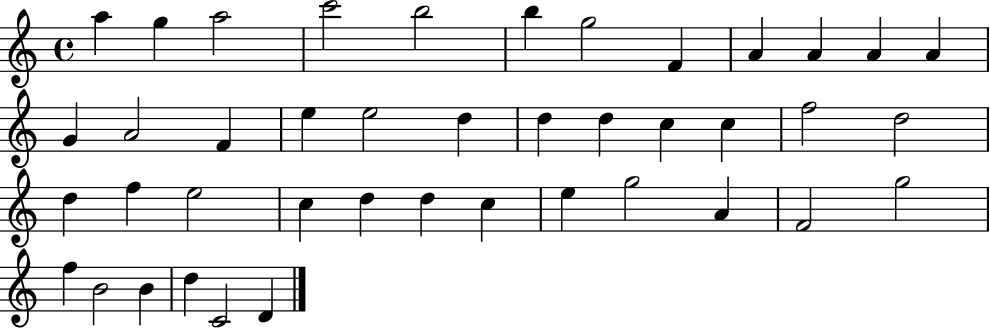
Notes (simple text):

A5/q G5/q A5/h C6/h B5/h B5/q G5/h F4/q A4/q A4/q A4/q A4/q G4/q A4/h F4/q E5/q E5/h D5/q D5/q D5/q C5/q C5/q F5/h D5/h D5/q F5/q E5/h C5/q D5/q D5/q C5/q E5/q G5/h A4/q F4/h G5/h F5/q B4/h B4/q D5/q C4/h D4/q